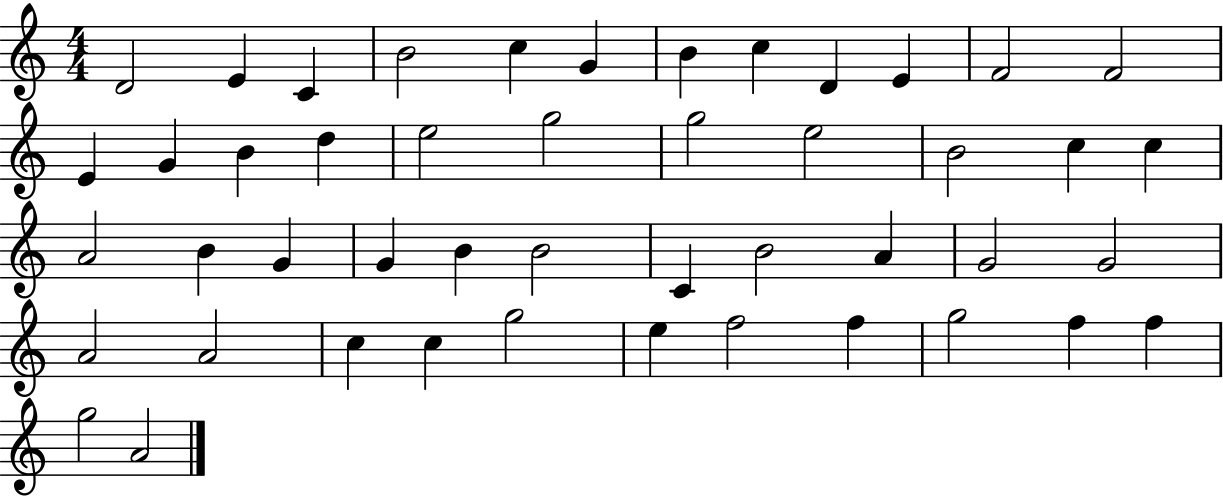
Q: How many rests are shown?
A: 0